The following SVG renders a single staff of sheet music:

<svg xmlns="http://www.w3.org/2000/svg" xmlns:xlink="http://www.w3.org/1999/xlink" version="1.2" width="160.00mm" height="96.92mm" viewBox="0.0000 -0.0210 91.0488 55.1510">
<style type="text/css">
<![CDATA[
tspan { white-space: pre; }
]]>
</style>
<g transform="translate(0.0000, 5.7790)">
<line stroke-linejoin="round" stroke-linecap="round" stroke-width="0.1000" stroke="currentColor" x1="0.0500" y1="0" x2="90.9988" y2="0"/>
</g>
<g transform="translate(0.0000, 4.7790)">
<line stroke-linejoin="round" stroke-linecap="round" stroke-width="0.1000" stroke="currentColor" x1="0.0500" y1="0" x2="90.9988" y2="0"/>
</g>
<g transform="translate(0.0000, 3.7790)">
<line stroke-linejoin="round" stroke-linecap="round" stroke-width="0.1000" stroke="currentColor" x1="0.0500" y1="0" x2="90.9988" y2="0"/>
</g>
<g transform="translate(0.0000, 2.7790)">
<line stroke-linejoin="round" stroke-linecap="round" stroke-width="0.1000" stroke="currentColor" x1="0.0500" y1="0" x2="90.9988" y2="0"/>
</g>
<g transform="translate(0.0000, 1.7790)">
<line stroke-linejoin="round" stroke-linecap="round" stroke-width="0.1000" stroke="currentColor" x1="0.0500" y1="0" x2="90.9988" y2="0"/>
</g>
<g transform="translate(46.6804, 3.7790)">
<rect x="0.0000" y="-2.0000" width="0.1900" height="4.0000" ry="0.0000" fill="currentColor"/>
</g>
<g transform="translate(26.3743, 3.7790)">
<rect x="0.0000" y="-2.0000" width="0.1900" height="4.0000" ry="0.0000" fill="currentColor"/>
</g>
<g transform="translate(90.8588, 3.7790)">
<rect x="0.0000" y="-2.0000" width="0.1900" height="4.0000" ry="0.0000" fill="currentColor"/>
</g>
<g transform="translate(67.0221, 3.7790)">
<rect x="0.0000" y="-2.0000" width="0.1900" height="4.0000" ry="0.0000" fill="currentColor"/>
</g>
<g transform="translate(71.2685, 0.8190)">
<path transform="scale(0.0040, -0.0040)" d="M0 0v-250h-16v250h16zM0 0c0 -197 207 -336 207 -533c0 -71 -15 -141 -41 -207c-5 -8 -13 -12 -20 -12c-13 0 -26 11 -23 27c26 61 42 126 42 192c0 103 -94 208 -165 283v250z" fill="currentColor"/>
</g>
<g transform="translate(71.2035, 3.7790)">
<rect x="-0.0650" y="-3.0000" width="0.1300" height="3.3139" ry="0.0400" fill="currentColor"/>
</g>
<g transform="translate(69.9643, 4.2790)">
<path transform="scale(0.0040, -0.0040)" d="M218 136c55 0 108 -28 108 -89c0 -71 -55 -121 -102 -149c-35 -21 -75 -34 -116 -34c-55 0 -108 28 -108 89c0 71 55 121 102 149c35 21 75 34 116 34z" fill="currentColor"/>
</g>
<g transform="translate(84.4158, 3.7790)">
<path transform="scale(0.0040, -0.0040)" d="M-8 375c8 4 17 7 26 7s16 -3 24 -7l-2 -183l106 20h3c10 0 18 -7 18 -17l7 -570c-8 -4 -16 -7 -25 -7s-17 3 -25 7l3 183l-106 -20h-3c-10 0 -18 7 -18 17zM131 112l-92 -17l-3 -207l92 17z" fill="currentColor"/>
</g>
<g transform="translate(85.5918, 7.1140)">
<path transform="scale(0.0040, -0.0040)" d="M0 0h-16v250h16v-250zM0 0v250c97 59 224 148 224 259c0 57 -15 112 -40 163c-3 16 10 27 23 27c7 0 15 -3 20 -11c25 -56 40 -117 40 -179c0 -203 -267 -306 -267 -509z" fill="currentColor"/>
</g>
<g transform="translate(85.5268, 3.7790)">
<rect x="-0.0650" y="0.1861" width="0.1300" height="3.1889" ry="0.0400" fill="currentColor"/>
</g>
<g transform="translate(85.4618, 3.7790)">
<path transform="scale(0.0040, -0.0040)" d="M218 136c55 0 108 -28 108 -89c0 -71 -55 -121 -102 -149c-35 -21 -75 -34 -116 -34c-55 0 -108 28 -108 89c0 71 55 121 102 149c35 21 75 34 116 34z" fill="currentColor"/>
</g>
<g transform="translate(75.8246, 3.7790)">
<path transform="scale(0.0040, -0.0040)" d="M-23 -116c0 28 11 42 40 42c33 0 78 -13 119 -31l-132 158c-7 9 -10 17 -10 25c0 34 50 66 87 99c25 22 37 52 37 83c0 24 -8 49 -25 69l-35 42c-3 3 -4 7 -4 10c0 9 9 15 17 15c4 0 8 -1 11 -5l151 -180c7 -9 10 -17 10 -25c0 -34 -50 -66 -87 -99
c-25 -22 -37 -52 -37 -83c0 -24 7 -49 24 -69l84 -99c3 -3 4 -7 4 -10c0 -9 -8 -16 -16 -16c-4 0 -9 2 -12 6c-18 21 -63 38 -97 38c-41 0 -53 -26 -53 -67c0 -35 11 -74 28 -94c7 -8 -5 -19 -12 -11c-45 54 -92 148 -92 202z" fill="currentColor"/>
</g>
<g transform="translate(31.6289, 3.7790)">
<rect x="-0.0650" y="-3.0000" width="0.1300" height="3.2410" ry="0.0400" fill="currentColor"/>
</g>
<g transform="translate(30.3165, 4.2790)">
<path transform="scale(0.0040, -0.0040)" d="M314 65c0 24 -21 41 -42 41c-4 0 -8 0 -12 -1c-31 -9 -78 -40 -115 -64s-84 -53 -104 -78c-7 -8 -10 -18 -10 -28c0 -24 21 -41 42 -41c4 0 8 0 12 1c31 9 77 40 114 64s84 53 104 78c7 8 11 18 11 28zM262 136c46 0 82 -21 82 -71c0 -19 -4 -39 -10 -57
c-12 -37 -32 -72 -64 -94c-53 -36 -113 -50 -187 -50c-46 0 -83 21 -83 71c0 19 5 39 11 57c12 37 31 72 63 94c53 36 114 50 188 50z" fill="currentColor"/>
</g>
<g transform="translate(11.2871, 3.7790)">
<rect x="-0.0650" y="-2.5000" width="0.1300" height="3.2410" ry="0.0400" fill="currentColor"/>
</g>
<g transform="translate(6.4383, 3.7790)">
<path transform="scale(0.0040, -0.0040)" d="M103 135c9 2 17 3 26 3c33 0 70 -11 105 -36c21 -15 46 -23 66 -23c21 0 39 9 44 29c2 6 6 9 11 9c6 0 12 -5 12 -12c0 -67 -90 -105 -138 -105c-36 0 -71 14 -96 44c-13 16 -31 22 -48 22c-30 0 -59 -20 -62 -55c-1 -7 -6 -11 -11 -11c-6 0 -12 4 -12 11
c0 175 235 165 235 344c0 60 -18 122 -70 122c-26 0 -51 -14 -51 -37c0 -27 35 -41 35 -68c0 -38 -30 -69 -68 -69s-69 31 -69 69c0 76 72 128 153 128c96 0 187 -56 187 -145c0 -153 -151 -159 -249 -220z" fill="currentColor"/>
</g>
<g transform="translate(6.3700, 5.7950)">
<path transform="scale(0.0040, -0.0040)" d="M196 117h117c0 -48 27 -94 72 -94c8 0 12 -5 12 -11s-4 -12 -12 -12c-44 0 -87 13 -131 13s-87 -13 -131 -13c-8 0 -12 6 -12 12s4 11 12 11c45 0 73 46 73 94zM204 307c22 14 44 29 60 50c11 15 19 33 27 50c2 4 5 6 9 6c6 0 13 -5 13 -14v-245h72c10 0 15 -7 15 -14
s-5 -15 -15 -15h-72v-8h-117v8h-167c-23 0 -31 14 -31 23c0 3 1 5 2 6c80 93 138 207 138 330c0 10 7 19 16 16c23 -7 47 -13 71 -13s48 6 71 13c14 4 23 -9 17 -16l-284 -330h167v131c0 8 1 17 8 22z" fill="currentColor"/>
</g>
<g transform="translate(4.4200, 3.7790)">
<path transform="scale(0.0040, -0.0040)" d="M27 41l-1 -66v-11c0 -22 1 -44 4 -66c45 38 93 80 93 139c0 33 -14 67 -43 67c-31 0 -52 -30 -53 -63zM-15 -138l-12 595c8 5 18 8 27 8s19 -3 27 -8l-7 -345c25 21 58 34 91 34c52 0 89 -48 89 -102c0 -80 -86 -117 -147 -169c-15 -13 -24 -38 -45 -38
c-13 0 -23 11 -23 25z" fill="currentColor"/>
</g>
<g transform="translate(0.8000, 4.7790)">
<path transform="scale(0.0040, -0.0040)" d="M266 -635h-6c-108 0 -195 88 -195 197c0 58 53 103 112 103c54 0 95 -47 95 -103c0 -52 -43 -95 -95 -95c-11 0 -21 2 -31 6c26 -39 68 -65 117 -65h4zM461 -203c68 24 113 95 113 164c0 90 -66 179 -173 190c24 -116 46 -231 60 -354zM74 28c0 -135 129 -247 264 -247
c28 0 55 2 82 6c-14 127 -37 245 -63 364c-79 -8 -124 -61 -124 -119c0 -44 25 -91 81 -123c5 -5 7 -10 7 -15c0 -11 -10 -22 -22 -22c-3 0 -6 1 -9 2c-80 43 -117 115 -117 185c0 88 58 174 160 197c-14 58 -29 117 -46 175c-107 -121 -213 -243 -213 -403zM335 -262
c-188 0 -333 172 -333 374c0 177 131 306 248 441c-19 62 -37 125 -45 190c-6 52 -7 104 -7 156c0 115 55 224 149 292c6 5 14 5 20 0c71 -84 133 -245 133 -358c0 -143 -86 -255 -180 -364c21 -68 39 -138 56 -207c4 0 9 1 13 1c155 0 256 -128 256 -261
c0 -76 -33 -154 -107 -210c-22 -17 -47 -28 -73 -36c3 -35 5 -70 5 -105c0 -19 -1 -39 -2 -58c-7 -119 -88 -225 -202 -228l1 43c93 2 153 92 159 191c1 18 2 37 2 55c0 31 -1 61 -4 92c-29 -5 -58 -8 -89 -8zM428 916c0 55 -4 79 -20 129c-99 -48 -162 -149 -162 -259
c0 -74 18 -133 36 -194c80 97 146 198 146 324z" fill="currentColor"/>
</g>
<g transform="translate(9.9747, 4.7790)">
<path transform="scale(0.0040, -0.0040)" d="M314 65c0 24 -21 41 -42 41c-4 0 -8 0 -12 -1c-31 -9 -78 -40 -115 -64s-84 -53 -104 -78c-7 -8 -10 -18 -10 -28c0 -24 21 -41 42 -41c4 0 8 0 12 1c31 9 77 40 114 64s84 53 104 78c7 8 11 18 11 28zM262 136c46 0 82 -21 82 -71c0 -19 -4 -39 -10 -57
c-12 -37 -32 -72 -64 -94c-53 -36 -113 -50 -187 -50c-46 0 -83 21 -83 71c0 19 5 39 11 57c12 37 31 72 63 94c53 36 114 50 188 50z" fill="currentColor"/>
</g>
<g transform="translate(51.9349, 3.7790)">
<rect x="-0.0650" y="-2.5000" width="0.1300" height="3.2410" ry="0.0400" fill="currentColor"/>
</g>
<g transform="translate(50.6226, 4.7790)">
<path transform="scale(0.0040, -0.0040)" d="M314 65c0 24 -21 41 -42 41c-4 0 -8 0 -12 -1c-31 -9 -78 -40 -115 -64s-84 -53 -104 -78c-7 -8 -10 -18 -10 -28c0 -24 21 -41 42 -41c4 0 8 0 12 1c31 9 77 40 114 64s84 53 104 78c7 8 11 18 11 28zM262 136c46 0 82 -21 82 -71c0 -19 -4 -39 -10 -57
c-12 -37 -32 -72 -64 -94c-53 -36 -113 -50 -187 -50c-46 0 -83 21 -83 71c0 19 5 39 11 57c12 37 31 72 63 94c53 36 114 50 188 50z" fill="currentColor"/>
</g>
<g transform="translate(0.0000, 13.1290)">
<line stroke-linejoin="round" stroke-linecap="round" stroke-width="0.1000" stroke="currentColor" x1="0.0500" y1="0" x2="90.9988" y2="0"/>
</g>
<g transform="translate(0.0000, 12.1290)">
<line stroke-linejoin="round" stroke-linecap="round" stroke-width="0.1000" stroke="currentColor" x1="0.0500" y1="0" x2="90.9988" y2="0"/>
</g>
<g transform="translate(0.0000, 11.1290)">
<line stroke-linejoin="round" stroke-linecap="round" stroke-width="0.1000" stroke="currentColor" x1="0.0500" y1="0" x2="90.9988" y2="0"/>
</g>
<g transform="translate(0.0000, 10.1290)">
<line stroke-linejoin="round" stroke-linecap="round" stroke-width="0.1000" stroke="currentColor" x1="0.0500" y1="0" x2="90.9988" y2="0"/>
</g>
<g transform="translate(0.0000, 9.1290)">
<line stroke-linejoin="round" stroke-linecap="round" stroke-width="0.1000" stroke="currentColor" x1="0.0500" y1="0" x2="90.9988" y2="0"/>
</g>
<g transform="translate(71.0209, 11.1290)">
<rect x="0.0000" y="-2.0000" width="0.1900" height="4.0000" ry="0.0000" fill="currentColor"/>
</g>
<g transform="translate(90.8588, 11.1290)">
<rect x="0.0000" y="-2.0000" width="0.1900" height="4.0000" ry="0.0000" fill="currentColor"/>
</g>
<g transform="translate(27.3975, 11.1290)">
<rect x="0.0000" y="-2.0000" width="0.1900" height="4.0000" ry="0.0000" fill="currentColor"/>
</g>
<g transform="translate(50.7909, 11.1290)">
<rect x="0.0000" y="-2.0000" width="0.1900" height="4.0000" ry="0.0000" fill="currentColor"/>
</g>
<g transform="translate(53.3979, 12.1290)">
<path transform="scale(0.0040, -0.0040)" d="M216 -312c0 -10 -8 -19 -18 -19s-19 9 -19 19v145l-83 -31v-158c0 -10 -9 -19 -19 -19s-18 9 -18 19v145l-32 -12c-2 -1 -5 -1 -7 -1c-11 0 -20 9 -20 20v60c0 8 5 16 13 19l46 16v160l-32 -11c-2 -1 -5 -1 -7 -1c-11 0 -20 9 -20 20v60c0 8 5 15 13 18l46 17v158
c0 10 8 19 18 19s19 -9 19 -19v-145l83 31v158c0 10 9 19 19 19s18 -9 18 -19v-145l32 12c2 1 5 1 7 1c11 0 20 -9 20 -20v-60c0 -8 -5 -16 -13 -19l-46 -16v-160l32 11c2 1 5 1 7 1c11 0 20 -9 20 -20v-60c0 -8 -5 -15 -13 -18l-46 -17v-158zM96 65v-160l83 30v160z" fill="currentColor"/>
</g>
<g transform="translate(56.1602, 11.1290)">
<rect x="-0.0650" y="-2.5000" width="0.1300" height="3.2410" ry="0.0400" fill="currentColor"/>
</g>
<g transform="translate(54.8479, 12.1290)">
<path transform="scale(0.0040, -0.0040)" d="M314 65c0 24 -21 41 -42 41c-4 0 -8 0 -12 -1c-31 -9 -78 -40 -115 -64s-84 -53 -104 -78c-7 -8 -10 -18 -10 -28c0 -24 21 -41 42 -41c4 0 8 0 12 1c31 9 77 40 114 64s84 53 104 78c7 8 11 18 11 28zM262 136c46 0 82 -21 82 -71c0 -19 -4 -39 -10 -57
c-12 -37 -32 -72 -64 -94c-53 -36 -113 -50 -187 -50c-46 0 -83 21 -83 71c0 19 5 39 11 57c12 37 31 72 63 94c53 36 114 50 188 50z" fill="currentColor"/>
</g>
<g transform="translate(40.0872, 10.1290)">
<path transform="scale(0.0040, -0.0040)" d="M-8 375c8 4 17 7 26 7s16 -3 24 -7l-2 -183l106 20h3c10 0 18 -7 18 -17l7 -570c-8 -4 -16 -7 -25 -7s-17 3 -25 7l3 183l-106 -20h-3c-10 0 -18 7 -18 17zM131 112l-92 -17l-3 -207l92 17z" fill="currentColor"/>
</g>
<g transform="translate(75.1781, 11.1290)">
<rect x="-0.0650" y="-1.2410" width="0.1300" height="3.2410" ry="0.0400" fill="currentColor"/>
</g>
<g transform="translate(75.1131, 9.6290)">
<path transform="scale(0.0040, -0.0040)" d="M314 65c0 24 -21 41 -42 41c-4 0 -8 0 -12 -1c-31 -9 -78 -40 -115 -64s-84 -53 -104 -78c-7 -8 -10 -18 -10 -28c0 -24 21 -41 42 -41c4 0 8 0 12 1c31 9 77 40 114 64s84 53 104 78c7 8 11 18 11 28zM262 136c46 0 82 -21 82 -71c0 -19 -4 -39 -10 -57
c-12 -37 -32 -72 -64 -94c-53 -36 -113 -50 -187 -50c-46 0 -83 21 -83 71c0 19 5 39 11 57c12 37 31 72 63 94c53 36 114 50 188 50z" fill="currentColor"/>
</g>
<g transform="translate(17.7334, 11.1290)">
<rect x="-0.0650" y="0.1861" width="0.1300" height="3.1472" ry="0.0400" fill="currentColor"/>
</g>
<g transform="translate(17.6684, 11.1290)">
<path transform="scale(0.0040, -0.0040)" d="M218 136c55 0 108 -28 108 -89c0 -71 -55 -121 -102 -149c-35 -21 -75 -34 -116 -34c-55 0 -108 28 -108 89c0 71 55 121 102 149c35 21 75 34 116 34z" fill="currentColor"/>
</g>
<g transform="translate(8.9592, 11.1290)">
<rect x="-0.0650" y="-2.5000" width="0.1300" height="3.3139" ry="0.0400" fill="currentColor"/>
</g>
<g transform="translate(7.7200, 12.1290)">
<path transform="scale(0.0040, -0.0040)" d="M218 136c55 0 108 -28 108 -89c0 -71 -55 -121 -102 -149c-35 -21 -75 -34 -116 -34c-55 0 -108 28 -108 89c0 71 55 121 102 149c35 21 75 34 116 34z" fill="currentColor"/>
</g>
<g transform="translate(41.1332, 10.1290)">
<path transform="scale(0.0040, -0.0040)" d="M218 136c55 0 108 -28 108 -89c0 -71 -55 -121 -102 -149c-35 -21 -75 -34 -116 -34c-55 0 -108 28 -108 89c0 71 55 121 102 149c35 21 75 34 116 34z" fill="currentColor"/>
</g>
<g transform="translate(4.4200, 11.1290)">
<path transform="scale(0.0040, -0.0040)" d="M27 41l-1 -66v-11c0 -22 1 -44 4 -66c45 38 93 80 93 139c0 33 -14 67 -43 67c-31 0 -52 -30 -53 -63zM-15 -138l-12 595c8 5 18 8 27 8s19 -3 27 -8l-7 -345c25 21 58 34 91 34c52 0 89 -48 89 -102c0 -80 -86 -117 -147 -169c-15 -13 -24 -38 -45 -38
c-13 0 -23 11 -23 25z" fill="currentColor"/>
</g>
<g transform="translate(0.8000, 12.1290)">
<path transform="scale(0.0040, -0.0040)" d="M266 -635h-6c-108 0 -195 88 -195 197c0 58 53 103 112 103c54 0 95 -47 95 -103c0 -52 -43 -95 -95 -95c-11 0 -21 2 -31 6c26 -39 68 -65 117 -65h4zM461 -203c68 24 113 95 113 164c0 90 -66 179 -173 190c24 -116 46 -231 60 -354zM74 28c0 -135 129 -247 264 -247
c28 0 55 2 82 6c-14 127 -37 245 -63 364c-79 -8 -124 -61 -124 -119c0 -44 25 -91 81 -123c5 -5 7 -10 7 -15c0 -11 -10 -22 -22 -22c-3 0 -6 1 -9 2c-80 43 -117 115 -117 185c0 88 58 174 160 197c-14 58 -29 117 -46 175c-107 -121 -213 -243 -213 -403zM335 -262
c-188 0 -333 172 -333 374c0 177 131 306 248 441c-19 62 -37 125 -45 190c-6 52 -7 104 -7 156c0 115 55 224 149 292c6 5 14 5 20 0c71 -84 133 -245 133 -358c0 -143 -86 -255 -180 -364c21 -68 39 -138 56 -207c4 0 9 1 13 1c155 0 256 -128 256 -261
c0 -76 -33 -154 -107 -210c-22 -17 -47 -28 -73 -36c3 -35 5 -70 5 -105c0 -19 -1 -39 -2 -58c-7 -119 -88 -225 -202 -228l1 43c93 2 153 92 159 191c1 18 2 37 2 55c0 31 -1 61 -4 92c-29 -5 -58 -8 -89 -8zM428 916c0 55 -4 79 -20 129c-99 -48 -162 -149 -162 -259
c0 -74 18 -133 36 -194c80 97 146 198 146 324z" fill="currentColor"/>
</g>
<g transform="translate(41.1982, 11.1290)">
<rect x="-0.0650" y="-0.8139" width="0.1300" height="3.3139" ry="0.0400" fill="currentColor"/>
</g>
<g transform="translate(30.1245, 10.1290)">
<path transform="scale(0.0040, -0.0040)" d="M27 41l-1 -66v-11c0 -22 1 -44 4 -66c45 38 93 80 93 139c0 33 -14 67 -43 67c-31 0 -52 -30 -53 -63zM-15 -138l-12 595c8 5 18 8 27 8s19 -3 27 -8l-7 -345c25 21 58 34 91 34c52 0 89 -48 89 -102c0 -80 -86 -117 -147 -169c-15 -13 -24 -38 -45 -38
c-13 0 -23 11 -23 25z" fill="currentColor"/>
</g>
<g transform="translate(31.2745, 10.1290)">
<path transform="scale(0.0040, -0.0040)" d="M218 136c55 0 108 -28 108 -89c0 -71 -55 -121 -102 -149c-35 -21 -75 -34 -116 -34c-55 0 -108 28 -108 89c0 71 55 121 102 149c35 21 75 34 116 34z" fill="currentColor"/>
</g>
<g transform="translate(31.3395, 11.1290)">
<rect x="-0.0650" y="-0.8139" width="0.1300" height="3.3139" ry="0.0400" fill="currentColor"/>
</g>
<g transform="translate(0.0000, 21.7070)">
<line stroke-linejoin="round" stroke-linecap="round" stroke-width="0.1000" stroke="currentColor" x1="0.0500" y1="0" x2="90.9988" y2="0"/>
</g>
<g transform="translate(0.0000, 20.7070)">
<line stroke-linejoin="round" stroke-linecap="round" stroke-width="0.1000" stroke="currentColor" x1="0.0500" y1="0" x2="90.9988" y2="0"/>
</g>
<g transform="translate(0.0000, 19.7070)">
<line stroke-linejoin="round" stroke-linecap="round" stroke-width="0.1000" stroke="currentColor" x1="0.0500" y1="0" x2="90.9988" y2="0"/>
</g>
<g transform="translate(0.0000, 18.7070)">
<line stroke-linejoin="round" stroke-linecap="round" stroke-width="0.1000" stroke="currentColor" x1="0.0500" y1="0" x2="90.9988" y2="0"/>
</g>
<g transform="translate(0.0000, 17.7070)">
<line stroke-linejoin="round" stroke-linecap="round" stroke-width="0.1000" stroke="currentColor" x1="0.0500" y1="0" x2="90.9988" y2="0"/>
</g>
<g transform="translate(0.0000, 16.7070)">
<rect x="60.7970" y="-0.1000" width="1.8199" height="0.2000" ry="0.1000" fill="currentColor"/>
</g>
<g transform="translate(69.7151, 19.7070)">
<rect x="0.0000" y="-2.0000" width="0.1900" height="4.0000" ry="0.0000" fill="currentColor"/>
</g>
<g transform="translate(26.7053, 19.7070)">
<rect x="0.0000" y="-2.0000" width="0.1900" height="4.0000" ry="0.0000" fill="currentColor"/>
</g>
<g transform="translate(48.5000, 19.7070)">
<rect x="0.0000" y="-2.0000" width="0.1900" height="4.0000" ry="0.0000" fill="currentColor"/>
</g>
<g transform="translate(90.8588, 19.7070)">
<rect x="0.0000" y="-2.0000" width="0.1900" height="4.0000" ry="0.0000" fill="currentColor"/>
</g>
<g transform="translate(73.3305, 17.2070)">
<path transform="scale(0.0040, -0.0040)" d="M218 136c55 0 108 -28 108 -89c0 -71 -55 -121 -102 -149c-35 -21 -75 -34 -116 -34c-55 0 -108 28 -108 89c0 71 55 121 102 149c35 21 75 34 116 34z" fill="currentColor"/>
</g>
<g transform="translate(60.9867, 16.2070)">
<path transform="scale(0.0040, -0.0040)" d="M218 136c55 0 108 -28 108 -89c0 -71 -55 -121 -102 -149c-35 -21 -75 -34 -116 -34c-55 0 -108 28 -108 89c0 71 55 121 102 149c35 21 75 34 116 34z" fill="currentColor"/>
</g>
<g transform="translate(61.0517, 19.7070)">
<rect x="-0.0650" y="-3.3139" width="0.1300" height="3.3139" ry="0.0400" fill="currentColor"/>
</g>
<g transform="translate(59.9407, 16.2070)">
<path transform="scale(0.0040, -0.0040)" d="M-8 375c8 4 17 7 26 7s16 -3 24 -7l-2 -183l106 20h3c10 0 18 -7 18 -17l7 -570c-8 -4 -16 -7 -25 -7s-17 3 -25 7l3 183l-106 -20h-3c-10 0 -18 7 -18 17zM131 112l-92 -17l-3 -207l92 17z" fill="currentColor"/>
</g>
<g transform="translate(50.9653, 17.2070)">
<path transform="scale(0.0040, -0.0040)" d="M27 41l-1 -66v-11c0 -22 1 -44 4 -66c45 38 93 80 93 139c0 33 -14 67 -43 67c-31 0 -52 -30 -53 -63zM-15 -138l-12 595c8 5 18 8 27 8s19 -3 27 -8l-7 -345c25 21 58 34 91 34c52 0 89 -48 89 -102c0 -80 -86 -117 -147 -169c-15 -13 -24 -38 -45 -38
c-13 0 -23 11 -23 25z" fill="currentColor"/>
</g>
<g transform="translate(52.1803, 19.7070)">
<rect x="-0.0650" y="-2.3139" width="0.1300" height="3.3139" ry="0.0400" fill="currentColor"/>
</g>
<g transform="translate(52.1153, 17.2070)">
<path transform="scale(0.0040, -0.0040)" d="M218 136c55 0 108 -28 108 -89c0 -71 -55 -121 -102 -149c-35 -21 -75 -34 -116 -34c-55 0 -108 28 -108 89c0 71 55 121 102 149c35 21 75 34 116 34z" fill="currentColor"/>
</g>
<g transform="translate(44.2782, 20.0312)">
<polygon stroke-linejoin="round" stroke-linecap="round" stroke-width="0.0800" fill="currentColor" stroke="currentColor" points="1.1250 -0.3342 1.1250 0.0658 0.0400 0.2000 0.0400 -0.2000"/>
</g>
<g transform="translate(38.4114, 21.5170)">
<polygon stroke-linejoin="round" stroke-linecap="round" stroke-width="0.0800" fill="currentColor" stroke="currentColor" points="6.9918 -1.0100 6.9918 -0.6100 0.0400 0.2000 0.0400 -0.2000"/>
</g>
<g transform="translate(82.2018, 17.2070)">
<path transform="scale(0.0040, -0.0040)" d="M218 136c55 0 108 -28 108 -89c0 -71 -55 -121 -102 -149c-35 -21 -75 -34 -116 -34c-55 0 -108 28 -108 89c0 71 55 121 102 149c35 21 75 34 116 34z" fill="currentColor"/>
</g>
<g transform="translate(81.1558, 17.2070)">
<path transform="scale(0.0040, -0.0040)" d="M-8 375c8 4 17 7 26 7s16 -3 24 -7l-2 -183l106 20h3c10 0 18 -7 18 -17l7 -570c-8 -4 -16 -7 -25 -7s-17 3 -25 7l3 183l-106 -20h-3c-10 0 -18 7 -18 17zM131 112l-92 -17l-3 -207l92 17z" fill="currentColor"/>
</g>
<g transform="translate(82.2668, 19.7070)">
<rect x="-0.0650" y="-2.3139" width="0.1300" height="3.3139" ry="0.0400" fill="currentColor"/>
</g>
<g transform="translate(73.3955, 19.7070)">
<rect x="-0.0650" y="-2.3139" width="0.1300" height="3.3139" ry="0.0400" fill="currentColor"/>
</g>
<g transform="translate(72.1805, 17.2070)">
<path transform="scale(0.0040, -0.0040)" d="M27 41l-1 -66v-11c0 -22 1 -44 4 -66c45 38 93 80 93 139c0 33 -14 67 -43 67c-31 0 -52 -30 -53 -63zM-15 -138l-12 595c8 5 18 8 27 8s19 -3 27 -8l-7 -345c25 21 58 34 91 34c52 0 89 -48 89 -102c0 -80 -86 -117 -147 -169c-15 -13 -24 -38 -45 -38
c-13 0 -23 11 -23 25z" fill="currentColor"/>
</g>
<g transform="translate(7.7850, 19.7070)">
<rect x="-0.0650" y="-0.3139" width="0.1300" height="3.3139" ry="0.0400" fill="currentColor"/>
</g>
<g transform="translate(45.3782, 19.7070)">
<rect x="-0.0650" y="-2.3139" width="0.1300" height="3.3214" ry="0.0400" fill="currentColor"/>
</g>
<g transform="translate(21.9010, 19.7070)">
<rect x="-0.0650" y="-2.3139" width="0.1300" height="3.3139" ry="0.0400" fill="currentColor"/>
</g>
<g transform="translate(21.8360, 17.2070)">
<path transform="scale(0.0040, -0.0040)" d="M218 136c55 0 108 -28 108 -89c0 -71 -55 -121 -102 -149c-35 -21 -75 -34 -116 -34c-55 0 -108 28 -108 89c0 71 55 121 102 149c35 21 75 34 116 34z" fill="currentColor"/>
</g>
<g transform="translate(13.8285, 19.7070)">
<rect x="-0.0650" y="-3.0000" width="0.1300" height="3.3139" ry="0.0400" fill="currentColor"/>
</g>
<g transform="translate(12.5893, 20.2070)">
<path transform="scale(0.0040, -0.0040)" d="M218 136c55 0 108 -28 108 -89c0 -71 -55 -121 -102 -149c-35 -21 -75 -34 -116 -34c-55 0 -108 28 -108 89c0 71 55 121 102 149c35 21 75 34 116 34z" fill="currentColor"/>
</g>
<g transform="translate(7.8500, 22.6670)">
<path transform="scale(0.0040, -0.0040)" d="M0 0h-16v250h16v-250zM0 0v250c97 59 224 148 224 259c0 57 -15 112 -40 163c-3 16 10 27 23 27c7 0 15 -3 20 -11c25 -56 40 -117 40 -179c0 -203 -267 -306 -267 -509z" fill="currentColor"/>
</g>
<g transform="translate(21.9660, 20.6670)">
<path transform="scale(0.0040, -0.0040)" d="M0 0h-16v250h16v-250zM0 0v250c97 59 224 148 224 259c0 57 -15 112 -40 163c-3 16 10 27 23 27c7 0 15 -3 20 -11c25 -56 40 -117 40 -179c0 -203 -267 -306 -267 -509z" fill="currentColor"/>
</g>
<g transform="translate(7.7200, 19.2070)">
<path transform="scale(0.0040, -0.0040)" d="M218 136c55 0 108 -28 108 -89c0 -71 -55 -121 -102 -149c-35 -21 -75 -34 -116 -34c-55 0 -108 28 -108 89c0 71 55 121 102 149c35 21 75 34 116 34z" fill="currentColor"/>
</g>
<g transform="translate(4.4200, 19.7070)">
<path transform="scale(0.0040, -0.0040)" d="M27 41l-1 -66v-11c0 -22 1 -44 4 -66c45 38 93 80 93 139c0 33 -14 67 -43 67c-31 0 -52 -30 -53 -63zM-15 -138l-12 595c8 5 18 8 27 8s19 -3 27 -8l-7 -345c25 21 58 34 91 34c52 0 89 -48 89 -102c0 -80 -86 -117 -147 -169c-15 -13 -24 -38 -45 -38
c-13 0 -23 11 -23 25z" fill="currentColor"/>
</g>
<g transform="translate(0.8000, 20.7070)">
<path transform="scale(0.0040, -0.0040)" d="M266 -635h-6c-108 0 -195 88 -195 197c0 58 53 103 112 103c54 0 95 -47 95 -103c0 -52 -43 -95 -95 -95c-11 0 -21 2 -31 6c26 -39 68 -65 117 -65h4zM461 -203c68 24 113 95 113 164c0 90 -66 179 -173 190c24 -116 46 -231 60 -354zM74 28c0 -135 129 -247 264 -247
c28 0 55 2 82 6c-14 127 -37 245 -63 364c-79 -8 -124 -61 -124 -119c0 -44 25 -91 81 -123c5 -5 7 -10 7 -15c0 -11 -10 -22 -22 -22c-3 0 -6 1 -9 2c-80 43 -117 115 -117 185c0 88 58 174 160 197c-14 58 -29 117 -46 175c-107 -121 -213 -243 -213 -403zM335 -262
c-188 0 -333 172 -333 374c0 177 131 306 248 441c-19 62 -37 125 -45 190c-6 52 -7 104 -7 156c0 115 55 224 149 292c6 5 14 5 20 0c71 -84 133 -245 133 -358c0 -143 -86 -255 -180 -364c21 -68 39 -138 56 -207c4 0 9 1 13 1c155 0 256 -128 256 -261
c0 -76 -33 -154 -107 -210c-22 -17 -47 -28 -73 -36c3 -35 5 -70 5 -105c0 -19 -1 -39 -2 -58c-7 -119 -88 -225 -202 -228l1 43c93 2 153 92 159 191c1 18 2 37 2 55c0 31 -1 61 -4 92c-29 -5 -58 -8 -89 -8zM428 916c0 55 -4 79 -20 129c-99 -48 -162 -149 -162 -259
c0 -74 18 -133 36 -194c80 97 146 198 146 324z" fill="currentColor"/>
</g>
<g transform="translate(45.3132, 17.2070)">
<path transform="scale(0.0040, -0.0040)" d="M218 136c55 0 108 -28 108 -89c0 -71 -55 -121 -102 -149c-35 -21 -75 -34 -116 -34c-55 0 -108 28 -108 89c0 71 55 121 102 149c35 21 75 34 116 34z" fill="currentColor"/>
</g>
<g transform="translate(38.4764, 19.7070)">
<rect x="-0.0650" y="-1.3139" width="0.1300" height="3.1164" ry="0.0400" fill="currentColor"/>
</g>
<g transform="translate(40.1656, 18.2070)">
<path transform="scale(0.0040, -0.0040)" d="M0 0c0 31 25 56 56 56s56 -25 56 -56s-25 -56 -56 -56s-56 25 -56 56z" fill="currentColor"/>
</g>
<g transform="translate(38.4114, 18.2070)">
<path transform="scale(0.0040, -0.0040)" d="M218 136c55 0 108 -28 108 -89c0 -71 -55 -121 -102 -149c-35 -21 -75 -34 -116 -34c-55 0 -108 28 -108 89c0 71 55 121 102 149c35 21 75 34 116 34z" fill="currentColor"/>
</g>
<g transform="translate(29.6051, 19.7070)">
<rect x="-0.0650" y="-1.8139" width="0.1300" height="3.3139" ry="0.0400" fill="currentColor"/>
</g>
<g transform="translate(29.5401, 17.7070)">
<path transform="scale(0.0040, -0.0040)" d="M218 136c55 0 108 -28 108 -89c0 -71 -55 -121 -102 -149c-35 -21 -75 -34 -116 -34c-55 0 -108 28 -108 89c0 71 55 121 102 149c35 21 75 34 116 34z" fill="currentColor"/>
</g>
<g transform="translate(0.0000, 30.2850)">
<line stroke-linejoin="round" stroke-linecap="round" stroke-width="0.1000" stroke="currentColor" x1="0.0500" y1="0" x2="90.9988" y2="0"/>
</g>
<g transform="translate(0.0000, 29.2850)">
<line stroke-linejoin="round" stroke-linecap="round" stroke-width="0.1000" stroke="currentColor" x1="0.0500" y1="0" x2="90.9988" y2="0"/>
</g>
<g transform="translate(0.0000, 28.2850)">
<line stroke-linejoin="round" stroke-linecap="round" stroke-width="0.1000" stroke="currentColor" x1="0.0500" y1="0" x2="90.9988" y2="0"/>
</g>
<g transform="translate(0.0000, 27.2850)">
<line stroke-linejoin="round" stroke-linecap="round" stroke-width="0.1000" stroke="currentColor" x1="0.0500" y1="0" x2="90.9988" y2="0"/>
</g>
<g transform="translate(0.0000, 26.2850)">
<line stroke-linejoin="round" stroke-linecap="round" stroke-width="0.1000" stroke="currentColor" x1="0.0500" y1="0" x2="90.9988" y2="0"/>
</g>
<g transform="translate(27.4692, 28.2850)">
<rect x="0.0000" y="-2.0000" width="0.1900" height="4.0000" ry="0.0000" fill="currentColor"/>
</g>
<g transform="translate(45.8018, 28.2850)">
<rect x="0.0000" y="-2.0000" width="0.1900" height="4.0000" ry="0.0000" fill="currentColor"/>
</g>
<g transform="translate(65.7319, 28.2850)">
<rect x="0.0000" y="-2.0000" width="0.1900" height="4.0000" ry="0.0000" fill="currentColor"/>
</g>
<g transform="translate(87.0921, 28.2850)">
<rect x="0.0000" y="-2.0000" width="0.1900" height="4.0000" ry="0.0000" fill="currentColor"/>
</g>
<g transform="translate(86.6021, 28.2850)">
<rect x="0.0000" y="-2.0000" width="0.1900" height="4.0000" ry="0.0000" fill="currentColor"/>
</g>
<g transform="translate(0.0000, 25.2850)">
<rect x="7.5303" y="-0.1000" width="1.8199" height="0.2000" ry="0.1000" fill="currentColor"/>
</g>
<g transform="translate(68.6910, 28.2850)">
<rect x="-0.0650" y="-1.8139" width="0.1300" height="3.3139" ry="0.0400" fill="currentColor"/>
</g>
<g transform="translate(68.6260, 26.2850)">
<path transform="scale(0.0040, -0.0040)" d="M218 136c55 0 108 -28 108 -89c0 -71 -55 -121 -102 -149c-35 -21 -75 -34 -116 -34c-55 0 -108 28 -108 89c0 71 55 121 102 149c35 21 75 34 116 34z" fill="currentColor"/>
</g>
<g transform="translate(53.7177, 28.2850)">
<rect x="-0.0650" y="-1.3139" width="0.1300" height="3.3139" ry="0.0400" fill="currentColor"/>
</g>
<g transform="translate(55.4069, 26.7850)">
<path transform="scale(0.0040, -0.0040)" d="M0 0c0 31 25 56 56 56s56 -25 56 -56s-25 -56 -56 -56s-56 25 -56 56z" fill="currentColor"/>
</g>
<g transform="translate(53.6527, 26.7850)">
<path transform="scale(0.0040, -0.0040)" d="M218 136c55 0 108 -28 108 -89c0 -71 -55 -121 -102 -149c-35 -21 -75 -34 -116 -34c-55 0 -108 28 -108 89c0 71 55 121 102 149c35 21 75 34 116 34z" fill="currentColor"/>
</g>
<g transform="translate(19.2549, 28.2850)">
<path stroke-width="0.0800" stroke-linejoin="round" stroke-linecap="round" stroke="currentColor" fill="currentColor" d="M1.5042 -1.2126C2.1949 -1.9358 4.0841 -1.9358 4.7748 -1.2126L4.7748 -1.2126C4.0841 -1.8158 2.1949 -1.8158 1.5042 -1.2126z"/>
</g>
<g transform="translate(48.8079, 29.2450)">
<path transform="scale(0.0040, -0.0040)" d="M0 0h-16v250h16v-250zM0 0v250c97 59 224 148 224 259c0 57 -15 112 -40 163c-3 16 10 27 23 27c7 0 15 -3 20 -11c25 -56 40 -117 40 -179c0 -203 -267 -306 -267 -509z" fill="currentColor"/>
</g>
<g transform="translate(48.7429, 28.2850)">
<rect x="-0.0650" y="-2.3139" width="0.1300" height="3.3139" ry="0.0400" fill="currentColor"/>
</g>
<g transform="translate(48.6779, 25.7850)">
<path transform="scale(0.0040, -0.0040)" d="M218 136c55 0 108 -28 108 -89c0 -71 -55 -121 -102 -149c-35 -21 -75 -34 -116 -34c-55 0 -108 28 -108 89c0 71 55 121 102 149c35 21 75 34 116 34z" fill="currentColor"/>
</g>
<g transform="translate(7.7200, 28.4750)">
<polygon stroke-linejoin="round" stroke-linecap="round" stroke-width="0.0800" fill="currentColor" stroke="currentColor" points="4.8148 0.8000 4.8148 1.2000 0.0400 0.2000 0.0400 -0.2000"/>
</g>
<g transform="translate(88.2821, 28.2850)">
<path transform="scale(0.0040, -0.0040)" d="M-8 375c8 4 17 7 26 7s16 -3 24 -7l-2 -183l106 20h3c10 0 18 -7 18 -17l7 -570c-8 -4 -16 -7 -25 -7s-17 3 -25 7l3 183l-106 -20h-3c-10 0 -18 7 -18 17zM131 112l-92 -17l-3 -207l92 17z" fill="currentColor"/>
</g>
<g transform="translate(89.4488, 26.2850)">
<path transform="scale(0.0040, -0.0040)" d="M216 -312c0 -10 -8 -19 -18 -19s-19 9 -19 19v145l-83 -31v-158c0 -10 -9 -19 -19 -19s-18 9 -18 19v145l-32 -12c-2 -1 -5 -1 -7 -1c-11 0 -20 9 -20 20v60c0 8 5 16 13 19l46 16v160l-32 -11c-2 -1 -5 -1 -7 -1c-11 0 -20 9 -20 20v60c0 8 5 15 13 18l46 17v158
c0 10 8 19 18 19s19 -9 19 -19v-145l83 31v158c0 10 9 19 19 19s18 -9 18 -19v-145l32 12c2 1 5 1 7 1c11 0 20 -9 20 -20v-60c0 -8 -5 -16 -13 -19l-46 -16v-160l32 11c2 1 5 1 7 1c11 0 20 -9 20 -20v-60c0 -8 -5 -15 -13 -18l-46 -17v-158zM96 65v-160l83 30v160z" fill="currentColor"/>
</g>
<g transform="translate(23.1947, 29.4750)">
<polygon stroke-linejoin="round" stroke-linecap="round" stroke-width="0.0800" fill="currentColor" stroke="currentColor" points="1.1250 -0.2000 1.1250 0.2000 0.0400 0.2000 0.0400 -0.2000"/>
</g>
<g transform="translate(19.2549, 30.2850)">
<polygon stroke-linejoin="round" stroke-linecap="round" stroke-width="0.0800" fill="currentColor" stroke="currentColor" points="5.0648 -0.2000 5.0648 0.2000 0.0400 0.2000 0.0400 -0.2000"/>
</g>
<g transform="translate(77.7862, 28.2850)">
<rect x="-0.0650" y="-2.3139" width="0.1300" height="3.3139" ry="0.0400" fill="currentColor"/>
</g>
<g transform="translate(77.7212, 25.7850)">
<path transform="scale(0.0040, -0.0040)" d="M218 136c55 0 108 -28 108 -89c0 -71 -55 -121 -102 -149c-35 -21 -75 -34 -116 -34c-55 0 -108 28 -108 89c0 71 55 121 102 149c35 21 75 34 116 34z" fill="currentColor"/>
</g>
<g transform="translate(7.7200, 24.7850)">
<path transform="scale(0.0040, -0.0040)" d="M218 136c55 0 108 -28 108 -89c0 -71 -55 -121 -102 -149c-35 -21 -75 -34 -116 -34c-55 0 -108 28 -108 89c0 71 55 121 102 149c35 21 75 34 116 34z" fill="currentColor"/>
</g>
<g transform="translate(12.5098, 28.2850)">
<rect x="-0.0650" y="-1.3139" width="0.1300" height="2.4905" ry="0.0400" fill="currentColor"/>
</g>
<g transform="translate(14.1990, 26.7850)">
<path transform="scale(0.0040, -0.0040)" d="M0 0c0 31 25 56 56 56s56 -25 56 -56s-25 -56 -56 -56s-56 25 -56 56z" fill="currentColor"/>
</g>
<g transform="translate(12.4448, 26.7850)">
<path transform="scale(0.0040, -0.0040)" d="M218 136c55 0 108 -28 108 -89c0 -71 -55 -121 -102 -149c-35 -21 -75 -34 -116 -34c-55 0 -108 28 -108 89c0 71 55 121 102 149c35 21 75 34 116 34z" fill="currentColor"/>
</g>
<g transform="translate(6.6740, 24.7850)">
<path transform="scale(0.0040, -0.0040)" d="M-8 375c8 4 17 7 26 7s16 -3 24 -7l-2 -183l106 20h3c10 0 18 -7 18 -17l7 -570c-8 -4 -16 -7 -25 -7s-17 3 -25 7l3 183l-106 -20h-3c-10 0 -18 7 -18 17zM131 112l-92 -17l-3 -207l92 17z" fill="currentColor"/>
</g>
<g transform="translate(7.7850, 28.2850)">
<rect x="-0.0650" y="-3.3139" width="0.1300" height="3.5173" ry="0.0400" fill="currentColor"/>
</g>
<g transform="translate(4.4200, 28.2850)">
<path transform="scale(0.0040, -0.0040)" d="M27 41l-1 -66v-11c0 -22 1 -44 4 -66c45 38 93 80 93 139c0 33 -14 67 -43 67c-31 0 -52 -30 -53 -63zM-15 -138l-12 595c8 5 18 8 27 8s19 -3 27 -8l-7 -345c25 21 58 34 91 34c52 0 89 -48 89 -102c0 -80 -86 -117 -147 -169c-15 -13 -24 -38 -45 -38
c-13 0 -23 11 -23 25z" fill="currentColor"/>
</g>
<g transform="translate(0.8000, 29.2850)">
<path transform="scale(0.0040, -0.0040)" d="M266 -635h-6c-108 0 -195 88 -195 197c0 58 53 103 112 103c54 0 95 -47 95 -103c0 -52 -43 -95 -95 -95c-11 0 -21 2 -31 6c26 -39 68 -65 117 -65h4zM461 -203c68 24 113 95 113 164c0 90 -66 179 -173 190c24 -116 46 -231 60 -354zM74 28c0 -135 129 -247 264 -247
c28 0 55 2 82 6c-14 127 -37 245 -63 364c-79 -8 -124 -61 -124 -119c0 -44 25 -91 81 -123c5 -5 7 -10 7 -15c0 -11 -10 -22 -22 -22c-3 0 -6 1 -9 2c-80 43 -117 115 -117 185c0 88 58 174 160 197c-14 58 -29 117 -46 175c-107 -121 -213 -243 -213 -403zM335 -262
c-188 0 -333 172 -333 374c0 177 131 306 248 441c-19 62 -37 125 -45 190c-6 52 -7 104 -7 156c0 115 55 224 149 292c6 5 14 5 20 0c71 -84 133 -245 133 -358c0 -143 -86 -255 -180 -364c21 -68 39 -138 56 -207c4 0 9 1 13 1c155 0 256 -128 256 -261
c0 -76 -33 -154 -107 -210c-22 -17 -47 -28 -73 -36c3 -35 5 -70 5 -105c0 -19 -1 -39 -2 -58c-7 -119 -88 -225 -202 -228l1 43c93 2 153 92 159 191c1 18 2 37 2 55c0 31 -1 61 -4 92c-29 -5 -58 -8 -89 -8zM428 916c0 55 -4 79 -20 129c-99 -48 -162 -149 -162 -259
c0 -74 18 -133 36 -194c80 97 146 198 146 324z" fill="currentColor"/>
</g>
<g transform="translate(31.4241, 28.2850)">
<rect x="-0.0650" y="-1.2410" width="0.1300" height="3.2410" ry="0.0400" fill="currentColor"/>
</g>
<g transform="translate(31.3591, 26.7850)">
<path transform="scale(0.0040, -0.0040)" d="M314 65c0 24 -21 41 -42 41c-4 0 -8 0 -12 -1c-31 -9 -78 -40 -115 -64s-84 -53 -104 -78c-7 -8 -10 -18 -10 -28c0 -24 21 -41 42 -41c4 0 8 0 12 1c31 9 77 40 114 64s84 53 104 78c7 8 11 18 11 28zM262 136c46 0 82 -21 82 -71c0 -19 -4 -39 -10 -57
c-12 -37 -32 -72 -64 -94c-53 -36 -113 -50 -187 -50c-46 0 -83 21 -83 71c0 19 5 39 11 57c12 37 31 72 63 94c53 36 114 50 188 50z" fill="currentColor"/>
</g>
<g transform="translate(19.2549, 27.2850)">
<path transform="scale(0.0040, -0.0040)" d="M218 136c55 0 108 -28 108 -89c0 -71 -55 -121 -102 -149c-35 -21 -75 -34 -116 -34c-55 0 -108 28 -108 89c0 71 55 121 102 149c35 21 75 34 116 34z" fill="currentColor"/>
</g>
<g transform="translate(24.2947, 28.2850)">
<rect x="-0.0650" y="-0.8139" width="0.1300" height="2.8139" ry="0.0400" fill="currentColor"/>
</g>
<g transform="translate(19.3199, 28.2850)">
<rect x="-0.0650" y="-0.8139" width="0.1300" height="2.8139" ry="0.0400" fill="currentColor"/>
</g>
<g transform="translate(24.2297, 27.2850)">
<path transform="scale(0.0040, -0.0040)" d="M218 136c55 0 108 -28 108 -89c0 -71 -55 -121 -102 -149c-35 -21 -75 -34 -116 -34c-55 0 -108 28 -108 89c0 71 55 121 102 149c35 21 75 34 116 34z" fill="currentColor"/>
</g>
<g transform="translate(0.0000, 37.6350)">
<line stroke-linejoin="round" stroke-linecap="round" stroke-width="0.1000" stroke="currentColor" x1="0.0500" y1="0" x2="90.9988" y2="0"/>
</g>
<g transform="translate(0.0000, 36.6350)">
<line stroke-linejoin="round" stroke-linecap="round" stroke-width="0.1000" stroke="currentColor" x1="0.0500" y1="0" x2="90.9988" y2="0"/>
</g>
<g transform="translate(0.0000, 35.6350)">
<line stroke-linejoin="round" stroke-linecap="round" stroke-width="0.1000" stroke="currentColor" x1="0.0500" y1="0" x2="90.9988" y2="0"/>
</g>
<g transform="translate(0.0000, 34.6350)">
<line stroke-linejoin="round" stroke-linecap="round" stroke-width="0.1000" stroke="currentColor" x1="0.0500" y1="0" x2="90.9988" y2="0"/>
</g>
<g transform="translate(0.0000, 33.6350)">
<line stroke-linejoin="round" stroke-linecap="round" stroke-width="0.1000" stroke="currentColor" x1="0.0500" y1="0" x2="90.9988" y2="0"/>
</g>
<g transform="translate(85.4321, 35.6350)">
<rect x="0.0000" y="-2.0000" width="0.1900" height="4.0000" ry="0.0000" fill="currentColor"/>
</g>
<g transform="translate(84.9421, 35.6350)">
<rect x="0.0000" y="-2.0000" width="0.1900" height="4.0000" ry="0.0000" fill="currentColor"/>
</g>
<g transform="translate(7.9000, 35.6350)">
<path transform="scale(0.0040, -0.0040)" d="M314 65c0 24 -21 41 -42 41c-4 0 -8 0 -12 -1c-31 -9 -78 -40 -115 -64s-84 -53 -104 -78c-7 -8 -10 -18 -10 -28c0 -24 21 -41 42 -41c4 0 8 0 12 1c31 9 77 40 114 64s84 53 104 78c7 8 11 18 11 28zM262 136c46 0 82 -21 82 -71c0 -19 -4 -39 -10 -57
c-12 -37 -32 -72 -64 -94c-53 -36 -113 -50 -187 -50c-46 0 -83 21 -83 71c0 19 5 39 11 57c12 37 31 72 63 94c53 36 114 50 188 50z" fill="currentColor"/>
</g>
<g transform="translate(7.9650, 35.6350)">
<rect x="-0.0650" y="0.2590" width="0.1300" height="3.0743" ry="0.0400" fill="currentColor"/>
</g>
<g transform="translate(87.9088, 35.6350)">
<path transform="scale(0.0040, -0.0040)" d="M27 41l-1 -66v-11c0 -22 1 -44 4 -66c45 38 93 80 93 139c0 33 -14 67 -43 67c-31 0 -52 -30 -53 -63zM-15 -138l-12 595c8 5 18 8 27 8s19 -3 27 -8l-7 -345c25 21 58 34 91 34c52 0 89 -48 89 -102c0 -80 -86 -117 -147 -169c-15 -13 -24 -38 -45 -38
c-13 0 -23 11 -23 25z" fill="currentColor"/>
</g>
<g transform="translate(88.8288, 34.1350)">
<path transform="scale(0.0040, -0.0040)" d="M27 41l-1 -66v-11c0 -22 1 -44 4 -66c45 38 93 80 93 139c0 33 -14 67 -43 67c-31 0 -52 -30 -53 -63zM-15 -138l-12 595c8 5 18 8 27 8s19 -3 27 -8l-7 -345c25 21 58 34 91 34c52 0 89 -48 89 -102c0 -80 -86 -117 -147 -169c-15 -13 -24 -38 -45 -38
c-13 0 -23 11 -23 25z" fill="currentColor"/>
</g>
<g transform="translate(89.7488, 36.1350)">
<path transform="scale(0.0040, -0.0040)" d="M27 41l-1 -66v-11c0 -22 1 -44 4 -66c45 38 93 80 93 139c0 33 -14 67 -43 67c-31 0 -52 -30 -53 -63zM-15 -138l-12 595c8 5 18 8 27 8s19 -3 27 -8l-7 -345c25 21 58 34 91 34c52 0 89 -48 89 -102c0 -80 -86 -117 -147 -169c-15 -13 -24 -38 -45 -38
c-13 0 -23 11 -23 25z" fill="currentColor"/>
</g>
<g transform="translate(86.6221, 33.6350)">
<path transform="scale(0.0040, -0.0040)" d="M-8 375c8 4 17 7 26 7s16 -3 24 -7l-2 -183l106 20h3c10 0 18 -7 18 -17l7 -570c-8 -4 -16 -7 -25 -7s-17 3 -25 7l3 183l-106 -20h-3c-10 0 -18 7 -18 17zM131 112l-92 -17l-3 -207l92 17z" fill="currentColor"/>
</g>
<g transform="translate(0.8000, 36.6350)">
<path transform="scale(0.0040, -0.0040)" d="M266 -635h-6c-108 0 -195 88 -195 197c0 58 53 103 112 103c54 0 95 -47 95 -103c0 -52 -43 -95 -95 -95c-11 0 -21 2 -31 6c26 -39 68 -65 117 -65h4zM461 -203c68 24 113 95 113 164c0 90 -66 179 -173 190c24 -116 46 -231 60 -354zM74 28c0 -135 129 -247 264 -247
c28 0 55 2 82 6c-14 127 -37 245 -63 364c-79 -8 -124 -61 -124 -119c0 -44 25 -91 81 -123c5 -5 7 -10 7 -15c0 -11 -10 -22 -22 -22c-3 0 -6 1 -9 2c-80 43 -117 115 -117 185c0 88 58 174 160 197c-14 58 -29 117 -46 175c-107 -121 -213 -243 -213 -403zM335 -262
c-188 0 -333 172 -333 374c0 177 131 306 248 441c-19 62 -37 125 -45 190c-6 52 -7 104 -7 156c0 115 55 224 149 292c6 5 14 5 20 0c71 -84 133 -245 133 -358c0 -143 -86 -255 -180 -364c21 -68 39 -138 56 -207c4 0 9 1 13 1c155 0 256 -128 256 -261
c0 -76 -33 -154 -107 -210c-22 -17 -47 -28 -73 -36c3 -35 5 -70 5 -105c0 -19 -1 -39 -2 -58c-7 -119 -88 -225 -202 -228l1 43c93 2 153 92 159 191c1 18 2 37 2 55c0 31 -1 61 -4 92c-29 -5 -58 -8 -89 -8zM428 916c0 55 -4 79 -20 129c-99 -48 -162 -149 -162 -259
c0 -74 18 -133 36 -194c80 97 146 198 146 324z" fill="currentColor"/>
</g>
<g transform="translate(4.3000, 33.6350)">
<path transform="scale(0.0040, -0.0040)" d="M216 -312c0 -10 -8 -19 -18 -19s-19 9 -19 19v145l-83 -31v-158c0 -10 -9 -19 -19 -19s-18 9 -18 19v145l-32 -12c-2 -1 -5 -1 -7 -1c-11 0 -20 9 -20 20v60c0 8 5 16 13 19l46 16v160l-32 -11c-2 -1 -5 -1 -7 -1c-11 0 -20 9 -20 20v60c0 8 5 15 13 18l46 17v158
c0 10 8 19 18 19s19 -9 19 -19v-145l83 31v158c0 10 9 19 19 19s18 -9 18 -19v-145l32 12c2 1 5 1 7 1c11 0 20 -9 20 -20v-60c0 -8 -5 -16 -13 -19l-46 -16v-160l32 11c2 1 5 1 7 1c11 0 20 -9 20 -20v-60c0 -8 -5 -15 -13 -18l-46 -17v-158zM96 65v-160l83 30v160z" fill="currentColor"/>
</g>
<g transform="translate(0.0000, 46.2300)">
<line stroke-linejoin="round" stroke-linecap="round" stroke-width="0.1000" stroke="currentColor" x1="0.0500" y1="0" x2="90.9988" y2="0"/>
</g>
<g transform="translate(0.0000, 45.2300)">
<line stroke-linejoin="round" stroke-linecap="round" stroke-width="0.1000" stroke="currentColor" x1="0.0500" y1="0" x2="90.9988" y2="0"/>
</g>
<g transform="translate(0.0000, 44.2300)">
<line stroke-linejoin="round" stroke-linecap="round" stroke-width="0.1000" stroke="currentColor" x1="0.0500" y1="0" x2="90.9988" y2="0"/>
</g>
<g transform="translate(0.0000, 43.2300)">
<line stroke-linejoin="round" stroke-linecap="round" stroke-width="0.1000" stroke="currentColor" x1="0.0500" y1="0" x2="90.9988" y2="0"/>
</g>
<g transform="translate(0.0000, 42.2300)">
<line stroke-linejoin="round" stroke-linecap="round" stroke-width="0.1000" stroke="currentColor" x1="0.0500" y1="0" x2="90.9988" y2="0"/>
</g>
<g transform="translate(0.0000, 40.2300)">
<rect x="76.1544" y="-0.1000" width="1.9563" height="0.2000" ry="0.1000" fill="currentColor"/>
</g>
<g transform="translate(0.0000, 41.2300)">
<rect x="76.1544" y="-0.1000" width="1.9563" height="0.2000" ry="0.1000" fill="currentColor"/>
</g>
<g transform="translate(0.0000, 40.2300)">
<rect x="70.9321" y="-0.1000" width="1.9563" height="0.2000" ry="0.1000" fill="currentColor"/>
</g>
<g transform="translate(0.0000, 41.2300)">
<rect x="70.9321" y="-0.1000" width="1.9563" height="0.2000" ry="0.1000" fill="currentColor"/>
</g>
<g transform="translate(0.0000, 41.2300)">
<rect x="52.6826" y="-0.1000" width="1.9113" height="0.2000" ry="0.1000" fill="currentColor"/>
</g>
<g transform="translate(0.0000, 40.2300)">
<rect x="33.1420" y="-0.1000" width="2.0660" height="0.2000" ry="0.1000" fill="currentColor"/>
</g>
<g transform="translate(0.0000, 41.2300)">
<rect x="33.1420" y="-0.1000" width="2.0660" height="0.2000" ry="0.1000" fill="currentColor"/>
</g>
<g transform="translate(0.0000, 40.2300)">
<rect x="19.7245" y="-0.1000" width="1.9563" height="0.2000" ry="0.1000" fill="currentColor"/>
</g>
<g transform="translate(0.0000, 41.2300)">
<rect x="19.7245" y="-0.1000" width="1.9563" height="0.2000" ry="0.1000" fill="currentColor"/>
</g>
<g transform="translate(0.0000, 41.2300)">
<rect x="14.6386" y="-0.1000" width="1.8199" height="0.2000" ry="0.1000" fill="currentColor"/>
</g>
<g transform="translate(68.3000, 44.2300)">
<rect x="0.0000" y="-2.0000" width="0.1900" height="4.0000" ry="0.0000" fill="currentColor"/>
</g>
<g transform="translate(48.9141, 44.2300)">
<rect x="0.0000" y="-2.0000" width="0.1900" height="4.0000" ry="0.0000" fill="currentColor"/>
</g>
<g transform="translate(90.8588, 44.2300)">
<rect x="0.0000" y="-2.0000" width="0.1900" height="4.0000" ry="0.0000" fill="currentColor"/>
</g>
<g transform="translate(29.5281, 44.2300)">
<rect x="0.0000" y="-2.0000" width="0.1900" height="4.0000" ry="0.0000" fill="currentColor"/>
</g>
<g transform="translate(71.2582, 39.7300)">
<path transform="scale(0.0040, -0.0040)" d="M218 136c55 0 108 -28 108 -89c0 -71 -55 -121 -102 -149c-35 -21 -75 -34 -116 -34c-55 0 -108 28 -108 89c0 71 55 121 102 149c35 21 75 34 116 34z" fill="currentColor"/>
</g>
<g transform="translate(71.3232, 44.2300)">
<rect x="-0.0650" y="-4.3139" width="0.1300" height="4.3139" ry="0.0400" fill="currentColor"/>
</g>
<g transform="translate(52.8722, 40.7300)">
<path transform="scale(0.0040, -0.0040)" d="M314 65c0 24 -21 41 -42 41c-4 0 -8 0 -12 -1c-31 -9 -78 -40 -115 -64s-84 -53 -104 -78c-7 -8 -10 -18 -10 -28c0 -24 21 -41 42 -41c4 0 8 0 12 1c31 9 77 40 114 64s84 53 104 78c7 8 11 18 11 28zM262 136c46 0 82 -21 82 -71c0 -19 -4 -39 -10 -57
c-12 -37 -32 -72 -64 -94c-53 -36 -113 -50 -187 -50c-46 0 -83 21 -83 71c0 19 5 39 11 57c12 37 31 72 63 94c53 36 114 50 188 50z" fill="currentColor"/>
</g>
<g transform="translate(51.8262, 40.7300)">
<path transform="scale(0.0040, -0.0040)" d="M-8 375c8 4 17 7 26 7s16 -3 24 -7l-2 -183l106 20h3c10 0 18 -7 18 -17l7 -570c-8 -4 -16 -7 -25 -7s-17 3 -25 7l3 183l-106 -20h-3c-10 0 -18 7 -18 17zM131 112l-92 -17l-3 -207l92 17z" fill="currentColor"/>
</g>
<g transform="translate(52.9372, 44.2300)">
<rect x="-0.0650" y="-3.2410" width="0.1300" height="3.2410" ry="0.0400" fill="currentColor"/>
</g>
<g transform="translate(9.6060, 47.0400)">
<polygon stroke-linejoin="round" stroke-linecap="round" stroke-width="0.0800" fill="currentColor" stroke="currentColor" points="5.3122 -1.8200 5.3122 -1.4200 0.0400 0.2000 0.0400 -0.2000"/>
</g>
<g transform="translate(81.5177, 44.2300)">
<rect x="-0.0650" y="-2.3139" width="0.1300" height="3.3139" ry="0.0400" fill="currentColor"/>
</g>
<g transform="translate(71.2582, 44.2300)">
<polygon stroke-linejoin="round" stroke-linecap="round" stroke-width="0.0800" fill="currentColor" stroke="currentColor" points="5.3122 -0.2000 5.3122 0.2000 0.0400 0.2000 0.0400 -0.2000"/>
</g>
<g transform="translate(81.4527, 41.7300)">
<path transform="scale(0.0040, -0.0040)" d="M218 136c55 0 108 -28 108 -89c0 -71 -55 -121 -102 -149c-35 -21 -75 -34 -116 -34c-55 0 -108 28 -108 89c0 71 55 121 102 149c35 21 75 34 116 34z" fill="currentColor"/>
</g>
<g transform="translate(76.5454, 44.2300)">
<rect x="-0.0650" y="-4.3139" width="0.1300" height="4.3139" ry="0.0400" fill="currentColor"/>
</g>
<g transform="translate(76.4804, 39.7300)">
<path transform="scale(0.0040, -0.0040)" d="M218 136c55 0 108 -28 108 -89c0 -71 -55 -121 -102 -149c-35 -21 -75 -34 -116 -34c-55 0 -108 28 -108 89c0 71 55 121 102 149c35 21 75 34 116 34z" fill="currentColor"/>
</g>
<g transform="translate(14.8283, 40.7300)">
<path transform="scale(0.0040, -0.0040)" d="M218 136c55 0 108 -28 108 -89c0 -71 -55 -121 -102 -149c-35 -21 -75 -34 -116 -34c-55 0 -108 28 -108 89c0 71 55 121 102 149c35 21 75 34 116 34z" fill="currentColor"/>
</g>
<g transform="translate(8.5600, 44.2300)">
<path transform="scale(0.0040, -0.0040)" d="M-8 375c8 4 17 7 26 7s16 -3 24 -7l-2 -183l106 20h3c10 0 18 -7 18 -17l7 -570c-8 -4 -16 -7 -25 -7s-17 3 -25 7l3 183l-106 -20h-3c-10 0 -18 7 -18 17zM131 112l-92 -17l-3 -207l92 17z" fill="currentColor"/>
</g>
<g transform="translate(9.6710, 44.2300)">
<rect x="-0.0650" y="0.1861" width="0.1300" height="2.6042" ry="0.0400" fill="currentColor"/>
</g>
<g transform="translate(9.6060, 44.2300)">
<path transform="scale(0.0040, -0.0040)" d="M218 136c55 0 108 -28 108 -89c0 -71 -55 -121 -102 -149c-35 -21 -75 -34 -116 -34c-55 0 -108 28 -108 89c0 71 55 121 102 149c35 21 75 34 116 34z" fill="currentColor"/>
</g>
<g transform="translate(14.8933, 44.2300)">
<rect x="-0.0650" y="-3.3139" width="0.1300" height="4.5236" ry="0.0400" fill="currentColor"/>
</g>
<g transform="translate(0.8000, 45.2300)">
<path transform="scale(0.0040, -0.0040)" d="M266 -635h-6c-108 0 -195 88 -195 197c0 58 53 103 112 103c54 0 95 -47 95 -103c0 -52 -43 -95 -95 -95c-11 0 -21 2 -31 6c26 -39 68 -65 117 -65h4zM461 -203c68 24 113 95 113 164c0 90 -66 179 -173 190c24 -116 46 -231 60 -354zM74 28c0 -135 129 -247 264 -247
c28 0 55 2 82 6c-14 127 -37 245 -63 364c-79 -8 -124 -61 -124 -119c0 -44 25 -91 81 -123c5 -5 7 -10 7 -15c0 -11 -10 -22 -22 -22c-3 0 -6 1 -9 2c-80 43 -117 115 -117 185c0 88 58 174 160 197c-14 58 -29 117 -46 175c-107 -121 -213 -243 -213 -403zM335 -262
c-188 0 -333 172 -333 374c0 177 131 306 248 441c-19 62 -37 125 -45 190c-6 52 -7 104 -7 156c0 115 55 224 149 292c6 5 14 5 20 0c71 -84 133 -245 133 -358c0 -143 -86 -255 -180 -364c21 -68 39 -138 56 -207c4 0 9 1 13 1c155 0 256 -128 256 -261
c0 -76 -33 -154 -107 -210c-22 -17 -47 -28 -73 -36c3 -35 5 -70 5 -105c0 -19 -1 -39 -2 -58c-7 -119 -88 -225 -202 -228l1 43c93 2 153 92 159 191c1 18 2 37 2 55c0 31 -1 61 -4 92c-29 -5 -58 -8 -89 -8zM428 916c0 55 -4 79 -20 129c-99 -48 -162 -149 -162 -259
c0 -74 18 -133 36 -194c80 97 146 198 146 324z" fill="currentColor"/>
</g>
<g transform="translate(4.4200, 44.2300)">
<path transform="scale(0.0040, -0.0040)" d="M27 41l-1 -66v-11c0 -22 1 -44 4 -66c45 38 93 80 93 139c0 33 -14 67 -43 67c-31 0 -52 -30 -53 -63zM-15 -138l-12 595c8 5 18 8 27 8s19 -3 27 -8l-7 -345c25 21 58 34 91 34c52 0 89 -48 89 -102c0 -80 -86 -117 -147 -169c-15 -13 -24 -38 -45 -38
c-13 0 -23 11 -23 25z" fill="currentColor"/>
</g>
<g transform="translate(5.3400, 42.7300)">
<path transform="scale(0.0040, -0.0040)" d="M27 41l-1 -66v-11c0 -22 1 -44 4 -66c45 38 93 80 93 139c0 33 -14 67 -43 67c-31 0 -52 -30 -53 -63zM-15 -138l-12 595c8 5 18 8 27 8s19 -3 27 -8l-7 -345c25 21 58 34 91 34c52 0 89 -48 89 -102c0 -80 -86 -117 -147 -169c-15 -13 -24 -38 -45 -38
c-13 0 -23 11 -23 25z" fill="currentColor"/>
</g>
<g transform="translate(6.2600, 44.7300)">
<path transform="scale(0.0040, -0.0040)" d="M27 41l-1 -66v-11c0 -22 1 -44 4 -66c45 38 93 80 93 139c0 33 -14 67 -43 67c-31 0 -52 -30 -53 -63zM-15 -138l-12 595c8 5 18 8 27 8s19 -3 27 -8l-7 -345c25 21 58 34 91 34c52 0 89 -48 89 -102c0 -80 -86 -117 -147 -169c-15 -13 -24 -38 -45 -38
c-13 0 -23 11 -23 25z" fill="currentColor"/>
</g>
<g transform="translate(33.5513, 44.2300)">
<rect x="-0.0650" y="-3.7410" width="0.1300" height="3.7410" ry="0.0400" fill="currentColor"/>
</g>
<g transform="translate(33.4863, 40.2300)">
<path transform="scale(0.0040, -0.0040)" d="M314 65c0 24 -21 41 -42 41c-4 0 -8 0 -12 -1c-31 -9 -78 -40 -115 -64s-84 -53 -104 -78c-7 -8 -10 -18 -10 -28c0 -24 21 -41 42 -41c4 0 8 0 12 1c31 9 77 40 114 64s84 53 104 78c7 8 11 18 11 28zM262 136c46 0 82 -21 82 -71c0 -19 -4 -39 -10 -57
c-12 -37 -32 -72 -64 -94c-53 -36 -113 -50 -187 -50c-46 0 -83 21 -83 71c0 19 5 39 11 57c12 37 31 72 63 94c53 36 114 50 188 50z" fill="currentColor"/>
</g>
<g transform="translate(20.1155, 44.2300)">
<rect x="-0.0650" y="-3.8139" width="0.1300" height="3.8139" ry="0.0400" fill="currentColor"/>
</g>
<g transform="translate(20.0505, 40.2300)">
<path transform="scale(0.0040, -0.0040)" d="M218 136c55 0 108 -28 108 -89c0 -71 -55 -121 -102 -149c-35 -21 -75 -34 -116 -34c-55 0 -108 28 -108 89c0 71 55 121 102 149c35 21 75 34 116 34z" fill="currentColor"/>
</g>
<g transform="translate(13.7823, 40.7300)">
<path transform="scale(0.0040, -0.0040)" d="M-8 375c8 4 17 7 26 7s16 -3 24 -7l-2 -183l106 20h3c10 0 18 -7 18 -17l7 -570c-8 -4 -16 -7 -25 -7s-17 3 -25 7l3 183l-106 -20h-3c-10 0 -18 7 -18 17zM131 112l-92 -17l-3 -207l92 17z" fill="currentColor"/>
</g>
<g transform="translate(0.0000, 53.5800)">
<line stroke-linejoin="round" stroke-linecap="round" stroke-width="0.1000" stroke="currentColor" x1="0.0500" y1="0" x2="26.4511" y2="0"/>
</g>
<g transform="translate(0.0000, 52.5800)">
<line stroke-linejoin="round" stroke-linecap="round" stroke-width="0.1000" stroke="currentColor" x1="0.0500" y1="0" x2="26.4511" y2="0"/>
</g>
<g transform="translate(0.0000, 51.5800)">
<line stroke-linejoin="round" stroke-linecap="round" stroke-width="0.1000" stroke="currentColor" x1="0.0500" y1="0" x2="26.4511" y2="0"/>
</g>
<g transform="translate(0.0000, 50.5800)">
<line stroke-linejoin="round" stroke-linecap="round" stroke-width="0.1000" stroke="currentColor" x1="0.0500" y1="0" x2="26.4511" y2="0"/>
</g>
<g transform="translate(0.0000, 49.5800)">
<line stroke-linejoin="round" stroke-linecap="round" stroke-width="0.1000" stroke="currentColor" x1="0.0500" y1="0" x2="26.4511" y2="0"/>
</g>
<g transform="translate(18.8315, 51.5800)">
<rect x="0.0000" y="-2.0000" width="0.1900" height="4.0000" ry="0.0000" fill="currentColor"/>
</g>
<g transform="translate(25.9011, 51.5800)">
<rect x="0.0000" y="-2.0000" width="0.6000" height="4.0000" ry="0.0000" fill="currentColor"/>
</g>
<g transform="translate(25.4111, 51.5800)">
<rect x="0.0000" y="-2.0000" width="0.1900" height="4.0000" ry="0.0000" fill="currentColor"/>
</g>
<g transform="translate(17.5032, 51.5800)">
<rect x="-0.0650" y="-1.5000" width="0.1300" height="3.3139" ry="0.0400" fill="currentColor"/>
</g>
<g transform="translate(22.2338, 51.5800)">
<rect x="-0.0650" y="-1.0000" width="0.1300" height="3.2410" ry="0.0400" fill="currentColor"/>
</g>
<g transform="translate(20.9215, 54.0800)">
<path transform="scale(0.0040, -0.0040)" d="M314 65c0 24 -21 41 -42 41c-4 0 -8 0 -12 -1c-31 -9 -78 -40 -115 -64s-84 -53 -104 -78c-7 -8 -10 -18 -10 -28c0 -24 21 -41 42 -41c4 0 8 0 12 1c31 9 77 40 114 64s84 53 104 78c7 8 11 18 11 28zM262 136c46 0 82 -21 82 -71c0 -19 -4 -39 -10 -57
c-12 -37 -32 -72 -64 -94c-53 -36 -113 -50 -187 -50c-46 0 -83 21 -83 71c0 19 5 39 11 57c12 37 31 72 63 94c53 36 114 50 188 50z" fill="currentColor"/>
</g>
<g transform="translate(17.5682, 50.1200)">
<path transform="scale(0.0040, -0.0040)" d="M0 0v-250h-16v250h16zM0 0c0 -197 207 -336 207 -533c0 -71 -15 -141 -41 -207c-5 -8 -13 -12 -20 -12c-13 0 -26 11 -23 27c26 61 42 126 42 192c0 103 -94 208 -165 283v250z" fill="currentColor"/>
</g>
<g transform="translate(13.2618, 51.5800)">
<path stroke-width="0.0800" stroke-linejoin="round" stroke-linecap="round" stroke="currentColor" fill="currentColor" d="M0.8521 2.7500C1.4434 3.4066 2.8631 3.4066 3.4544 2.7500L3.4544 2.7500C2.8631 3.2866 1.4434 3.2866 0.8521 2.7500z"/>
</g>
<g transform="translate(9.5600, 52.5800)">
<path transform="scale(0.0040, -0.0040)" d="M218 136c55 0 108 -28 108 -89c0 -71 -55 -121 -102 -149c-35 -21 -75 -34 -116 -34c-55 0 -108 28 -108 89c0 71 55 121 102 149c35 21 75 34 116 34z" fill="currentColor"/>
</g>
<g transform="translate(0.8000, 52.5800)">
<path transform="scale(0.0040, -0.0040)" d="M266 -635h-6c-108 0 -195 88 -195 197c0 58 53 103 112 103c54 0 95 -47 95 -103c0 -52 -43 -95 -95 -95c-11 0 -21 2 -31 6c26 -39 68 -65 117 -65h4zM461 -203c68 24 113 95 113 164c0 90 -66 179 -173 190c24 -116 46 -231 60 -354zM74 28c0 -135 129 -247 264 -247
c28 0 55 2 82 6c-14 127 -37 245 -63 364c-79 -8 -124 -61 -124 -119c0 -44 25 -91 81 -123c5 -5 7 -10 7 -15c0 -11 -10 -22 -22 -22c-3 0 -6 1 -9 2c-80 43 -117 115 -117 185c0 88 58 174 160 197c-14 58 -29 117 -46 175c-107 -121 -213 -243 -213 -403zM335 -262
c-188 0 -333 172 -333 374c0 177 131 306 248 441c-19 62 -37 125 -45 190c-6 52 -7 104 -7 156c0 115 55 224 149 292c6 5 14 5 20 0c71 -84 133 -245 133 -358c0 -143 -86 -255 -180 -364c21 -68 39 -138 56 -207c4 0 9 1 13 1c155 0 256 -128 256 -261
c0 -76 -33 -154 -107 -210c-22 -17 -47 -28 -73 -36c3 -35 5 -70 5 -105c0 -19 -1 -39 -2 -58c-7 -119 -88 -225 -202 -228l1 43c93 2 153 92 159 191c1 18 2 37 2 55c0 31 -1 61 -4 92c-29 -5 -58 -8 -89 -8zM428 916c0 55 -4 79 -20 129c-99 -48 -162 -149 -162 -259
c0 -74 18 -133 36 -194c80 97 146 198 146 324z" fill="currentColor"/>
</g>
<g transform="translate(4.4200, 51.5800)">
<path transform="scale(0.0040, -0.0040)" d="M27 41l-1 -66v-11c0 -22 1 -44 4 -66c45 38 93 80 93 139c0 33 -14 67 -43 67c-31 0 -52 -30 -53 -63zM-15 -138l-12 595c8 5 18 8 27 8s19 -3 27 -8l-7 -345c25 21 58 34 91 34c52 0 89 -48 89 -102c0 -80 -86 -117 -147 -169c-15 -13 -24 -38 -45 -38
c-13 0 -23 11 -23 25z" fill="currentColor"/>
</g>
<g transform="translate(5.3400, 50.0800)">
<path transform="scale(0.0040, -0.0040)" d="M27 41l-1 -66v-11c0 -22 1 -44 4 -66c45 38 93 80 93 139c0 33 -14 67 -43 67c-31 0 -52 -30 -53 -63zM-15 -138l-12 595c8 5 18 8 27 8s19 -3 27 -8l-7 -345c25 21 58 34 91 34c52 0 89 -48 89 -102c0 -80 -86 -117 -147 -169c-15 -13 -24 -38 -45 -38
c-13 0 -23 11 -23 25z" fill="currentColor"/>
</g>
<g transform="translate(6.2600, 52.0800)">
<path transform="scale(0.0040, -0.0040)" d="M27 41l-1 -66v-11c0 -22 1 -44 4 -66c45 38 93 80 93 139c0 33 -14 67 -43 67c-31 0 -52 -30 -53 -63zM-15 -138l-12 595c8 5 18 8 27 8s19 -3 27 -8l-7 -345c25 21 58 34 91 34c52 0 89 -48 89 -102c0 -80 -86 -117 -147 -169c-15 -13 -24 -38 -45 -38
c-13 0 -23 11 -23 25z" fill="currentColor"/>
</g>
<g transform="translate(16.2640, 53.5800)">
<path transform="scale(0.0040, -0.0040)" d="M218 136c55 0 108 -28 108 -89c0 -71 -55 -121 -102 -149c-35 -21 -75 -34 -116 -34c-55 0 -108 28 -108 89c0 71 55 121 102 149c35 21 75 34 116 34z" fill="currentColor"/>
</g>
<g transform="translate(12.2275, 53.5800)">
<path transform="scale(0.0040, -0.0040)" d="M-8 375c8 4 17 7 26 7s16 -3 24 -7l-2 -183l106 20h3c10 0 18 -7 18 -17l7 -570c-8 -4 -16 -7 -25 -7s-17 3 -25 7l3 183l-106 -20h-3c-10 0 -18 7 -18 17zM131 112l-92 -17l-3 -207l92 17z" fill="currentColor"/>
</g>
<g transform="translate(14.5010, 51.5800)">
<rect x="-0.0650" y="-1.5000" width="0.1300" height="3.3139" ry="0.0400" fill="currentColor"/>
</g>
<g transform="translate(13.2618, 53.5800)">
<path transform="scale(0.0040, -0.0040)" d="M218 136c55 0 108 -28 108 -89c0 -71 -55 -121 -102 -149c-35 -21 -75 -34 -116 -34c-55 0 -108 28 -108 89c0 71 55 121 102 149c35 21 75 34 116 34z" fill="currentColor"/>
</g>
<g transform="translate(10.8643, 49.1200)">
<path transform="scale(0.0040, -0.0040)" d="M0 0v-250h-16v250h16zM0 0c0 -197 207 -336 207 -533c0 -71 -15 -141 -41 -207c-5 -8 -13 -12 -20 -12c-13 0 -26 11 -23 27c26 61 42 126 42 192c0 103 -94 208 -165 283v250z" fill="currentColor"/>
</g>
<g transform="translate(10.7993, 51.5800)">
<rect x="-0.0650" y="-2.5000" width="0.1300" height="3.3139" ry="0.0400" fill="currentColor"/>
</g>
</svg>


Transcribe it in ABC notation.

X:1
T:
M:2/4
L:1/8
K:F
G4 | A4 | G4 | A z2 =B |
G2 B2 | _d2 =d2 | ^G4 | e4 |
c A2 g | f2 e3/2 g/2 | _g2 =b2 | _g2 =g2 |
=b e3/2 d- d/2 | e4 | g e3 | f2 g2 ||
K:Em
B4 ||
K:Cm
=B =b c'2 | c'4 | =b4 | d' d' g2 |
G =E2- =E | D4 |]